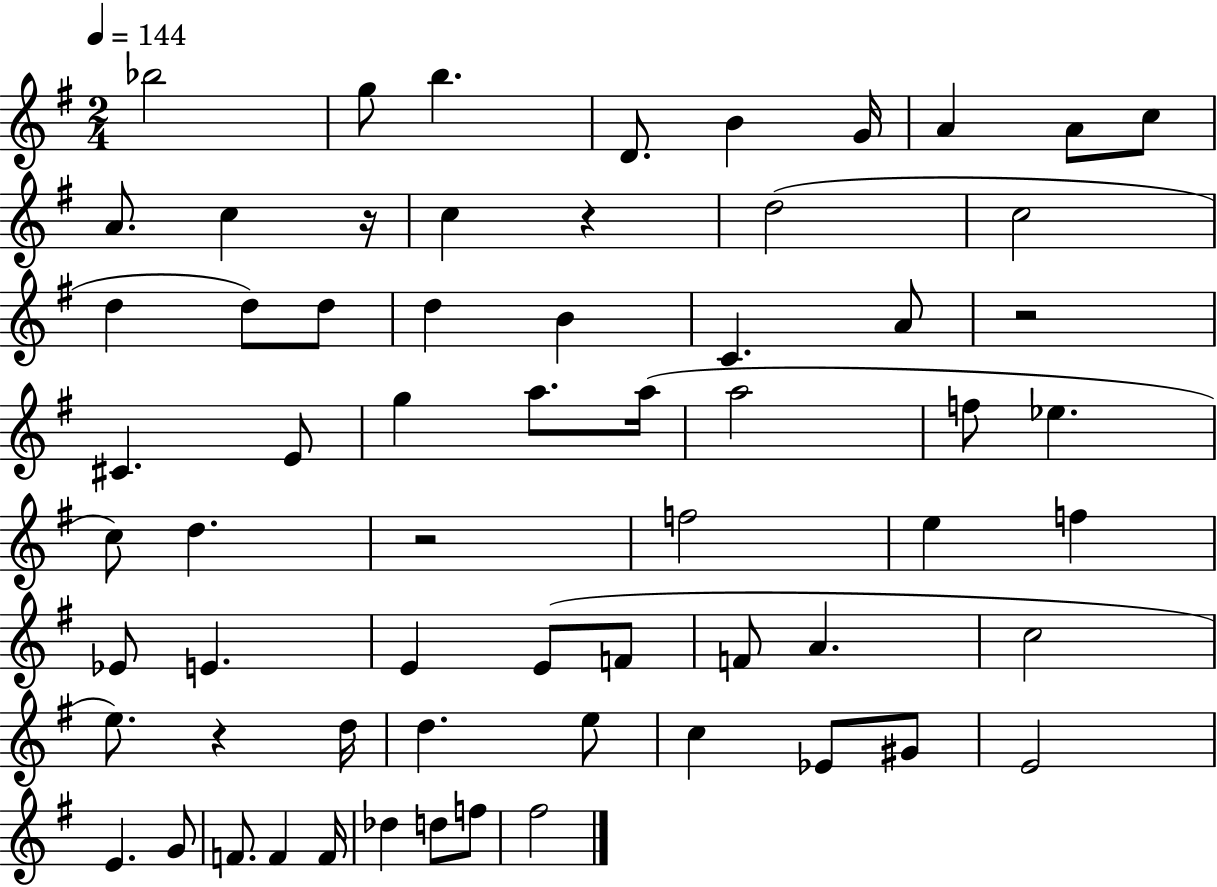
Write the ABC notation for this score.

X:1
T:
M:2/4
L:1/8
Q:1/4=144
K:G
_b4 | g b3 | D3/2 B2 G/2 | A2 A c |
A3/2 c2 z/2 | c2 z2 | (d4 | c4 |
d2 d) d | d2 B2 | C3 A | z4 |
^C3 E | g2 a3/2 (a/2 | a4 | =f _e3 |
c) d3 | z4 | =f4 | e2 =f2 |
_E =E3 | E2 (E =F | =F A3 | c4 |
e3/2) z2 d/2 | d3 e | c2 _E ^G | E4 |
E3 G | =F3/2 =F2 =F/2 | _d2 =d =f | f4 |]